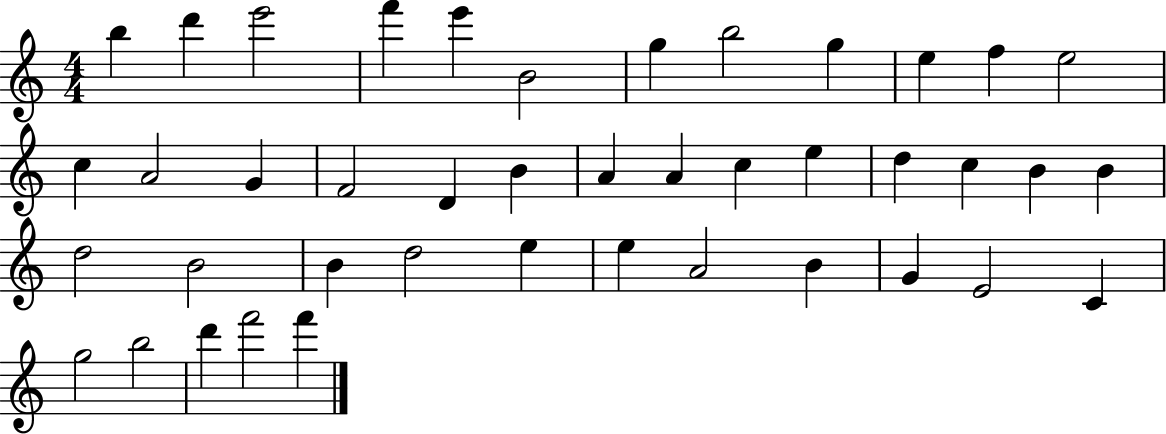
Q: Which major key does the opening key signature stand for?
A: C major